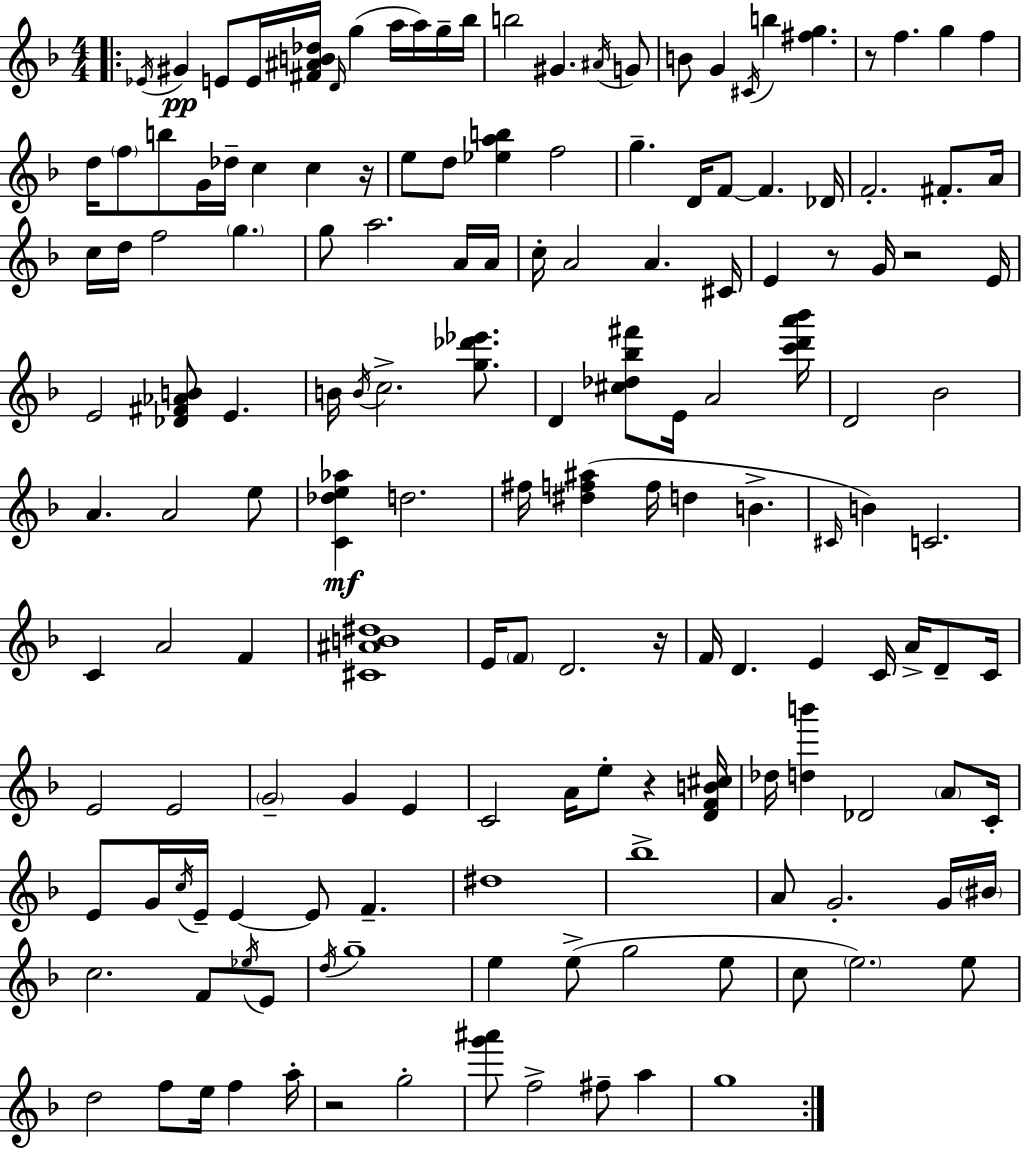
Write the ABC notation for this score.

X:1
T:
M:4/4
L:1/8
K:Dm
|: {/_E/2} !pp!^G2 =E =E/2 [^F^A=B_d]/2 {=D/2} (=g2 =a/2 =a/2) !tenuto!=g/2 _b/2 | =b4 ^G3 {/^A/2} =G | =B G2 {/^C/2} =b2 [^fg]3 | z f3 g2 f2 |
d/2 f =b G/2 !tenuto!_d/2 c2 c2 z/2 | e d [_ea=b]2 f4 | !tenuto!g3 D/2 F- F3 _D/2 | .F6 .^F3/2 A/2 |
c/2 d/2 f4 g3 | g a6 A/2 A/2 | .c/2 A4 A3 ^C/2 | E2 z G/2 z4 E/2 |
E4 [_D^F_A=B] E3 | =B/2 {/=B/2} !accent!c6 [g_d'_e']3/2 | D2 [^c_db^f'] E/2 A4 [=c'=d'a'b']/2 | D4 B4 |
A3 A4 e | !mf![C_de_a]2 =d6 | ^f/2 ([^d=f^a]2 =f/2 =d2 !accent!=B3 | {^C/2} =B2) =C6 |
C2 A4 F2 | [^C^A=B^d]8 | E/2 F D6 z/2 | F/2 D3 E2 C/2 !accent!A/2 !tenuto!D C/2 |
E4 E4 | !tenuto!G4 G2 E2 | C4 A/2 .e z2 [DF=B^c]/2 | _d/2 [=d=b']2 _D4 A .C/2 |
E G/2 {/c/2} !tenuto!E/2 E2- E !tenuto!F3 | ^d8 | !accent!b8 | A .G6 G/2 ^B/2 |
c6 F {/_e/2} =E | {/d/2} !tenuto!g8 | e2 (!accent!e g4 e | c e6) e |
d4 f e/2 f2 .a/2 | z4 .g4 | [g'^a'] !accent!f4 !tenuto!^f =a2 | g8 :|